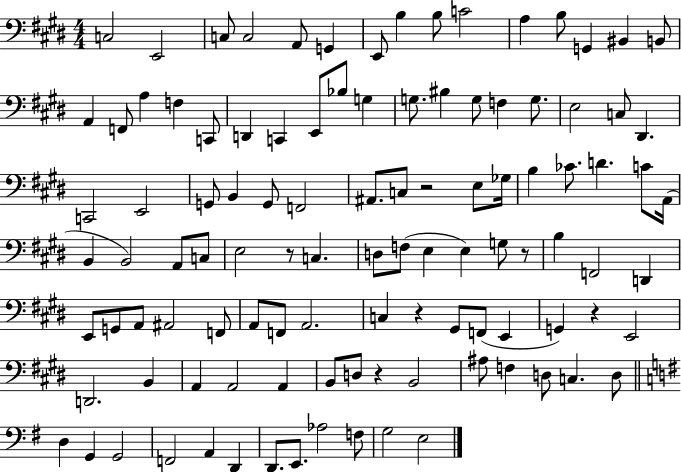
X:1
T:
M:4/4
L:1/8
K:E clef=bass
=C,4 E,,4 | =C, =C,4 A,, =G,,2 | E,, B,2 B, =C4 | A,2 B, =G,,2 ^B,,2 =B,, |
A,,2 =F,, A,2 =F,2 =C,, | =D,,2 =C,,2 E,, _B, =G,2 | =G,3/2 ^B,2 =G, =F,2 =G,3/2 | E,4 =C, D,,3 |
=C,,4 E,,4 | =G,, B,,2 =G,, =F,,4 | ^A,,3/2 =C, z4 E, _G,/2 | B,2 _C3/2 =D3 =C (A,,/2 |
B,,2 B,,4) A,, =C, | E,4 z =C,3 | =D, (=F, E,2 E,2) =G, z | B,2 =F,,4 =D,,2 |
E,, =G,, A,, ^A,,4 =F,, | A,, =F,, A,,6 | =C,2 z2 G,, (=F,, E,,2 | =G,,2) z2 E,,4 |
=D,,6 B,,2 | A,,2 A,,4 A,,2 | B,, =D, z2 B,,4 | ^A, =F,2 =D, =C,3 =D, ||
K:Em clef=bass
D,2 G,,2 G,,4 | =F,,4 A,,2 D,,2 | D,,3/2 E,,3/2 _A,4 =F, | G,4 E,4 |]